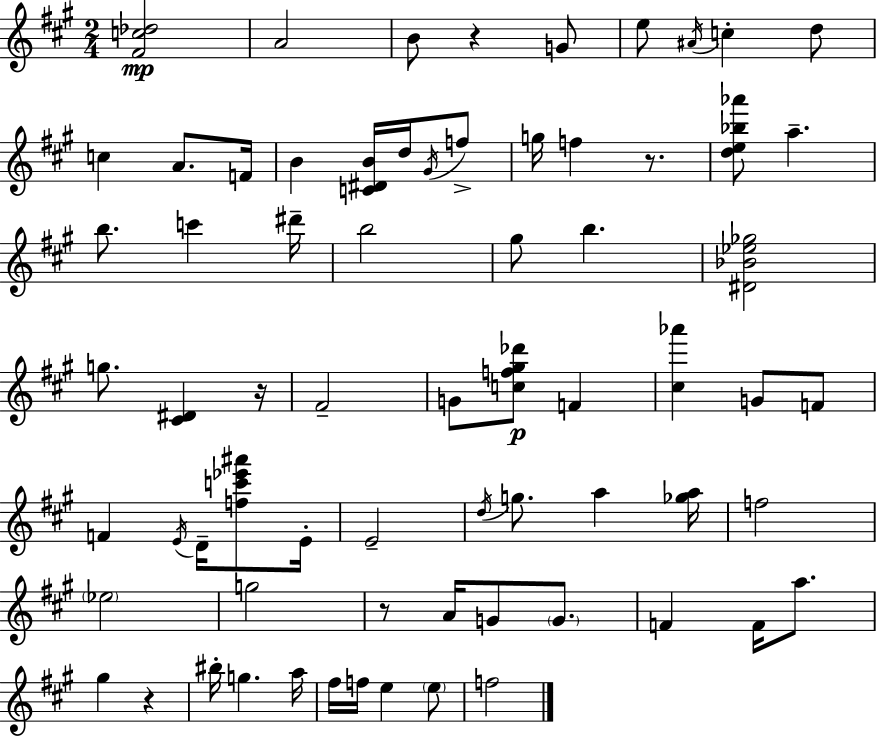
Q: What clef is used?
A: treble